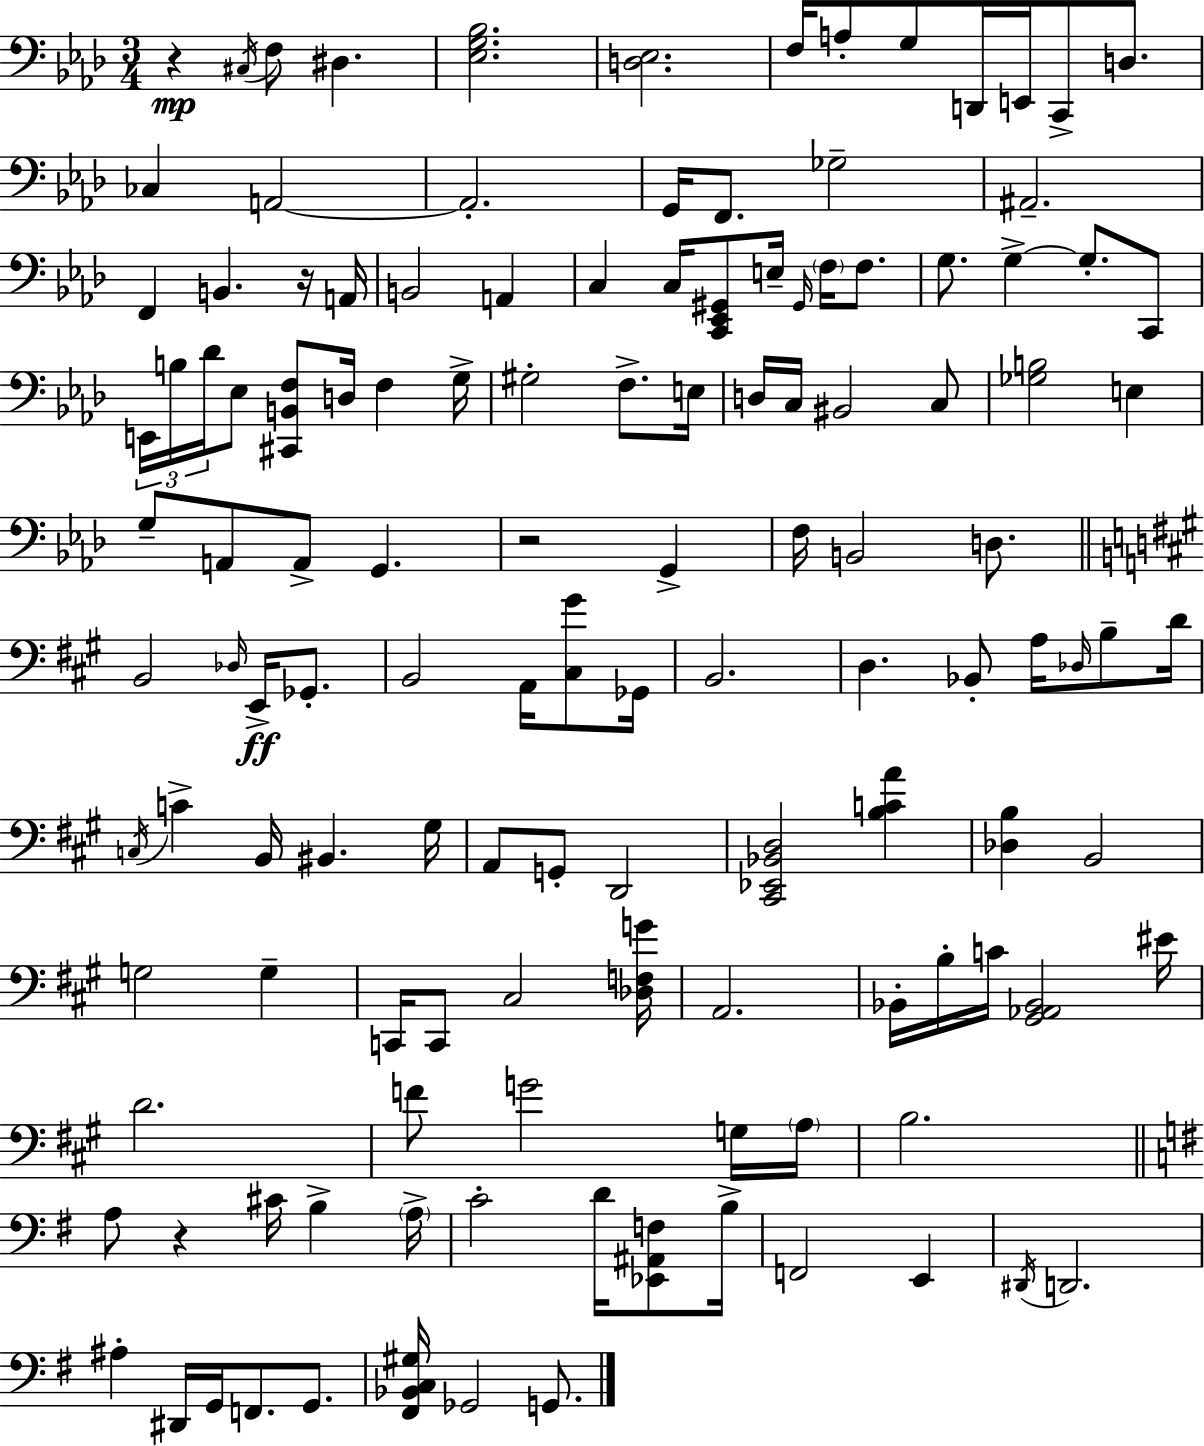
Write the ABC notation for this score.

X:1
T:
M:3/4
L:1/8
K:Fm clef=bass
!mp!z2 {/^C,/2} F, ^D,3 | [E,G,B,]6 | [=D,E,]6 | F,/2 .=A, G, =D,,/2 =E,,/2 !accent!C,, =D,3/2 |
_C,2 =A,,4- | .=A,,6 | G,,/2 F,,3/2 !tenuto!_G,4 | !tenuto!^A,,6 |
F,,2 =B,,3 z/2 =A,,/2 | =B,,4 =A,,2 | C,2 C,/2 [C,,E,,^G,,] !tenuto!=E,/2 {^G,,/2} F,/2 F,3/2 | G,3/2 !accent!G,2- .G,3/2 C,, |
(3=E,,/2 =B,/2 D/2 _E, [^C,,=B,,F,] =D,/2 F,2 !accent!G,/2 | .^G,4 !accent!F,3/2 =E,/2 | =D,/2 C,/2 ^B,,4 C, | [_G,=B,]4 =E,2 |
!tenuto!G, =A,, !accent!=A,, G,,3 | z4 !accent!G,,2 | F,/2 =B,,4 =D,3/2 ||
K:A clef=bass
B,,4 {_D,/2} !ff!!accent!E,,/2 ._G,,3/2 | B,,4 A,,/2 [C,G] _G,,/2 | B,,6 | D,3 ._B,, A,/2 {_D,/2} !tenuto!=B, =D/2 |
{/=C,/2} !accent!=C2 B,,/2 ^B,,3 G,/2 | A,, .=G,, D,,4 | [C,,_E,,_B,,D,]4 [=B,=CA]2 | [_D,B,]2 B,,4 |
=G,4 !tenuto!=G,2 | =C,,/2 =C,, ^C,4 [_D,=F,=G]/2 | A,,6 | ._B,,/2 .=B,/2 =C/2 [G,,_A,,_B,,]4 ^E/2 |
D6 | =F =G4 =G,/2 A,/2 | B,6 ||
K:G clef=bass
A, z2 ^C/2 !accent!B,2 !accent!A,/2 | .C4 D/2 [_E,,^A,,=F,] !accent!B,/2 | =F,,4 E,,2 | {/^D,,/2} =D,,6 |
.^A,2 ^D,,/2 G,,/2 =F,,3/2 G,,3/2 | [F,,_B,,C,^G,]/2 _G,,4 =G,,3/2 |]